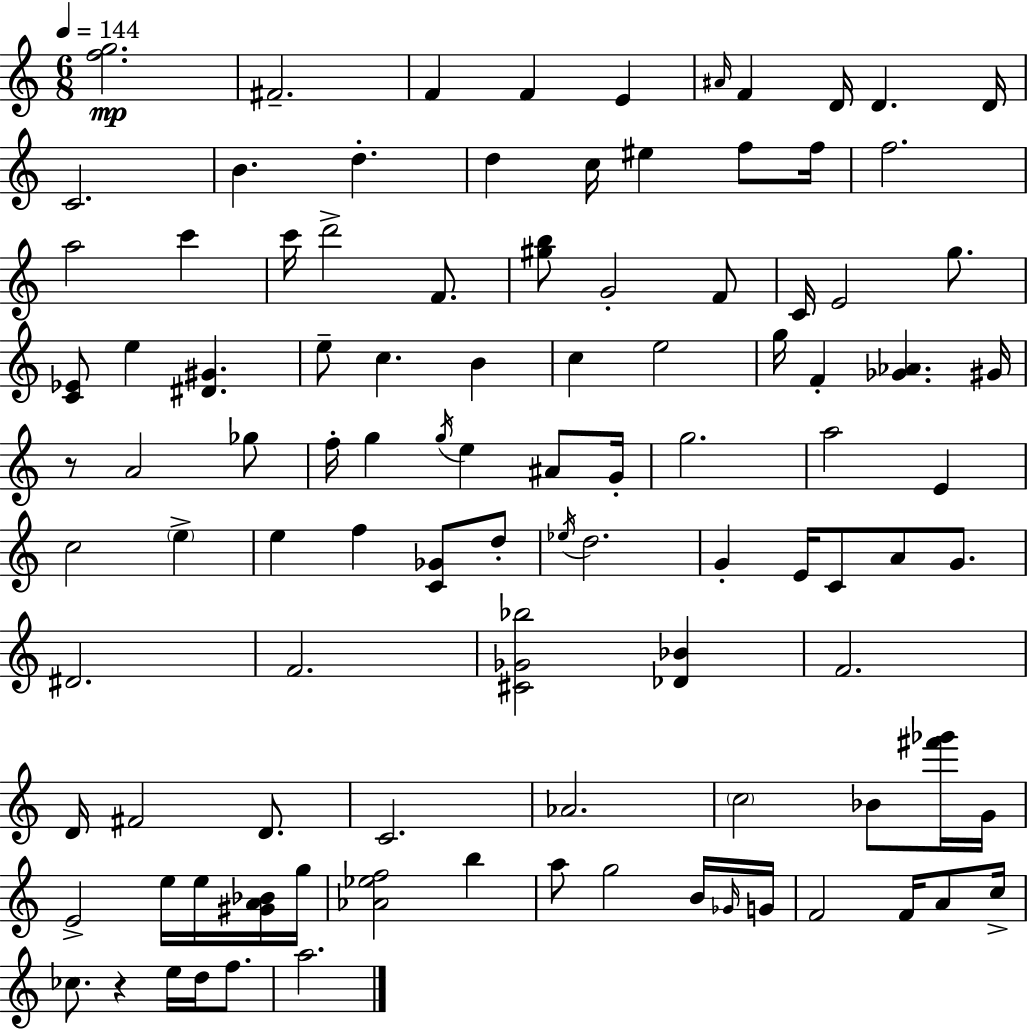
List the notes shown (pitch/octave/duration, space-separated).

[F5,G5]/h. F#4/h. F4/q F4/q E4/q {A#4/s} F4/q D4/s D4/q. D4/s C4/h. B4/q. D5/q. D5/q C5/s E#5/q F5/e F5/s F5/h. A5/h C6/q C6/s D6/h F4/e. [G#5,B5]/e G4/h F4/e C4/s E4/h G5/e. [C4,Eb4]/e E5/q [D#4,G#4]/q. E5/e C5/q. B4/q C5/q E5/h G5/s F4/q [Gb4,Ab4]/q. G#4/s R/e A4/h Gb5/e F5/s G5/q {G5/s} E5/q A#4/e G4/s G5/h. A5/h E4/q C5/h E5/q E5/q F5/q [C4,Gb4]/e D5/e {Eb5/s} D5/h. G4/q E4/s C4/e A4/e G4/e. D#4/h. F4/h. [C#4,Gb4,Bb5]/h [Db4,Bb4]/q F4/h. D4/s F#4/h D4/e. C4/h. Ab4/h. C5/h Bb4/e [F#6,Gb6]/s G4/s E4/h E5/s E5/s [G#4,A4,Bb4]/s G5/s [Ab4,Eb5,F5]/h B5/q A5/e G5/h B4/s {Gb4/s} G4/s F4/h F4/s A4/e C5/s Cb5/e. R/q E5/s D5/s F5/e. A5/h.